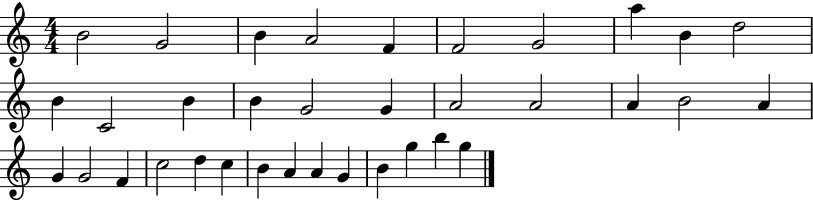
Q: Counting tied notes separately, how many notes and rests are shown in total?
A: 35